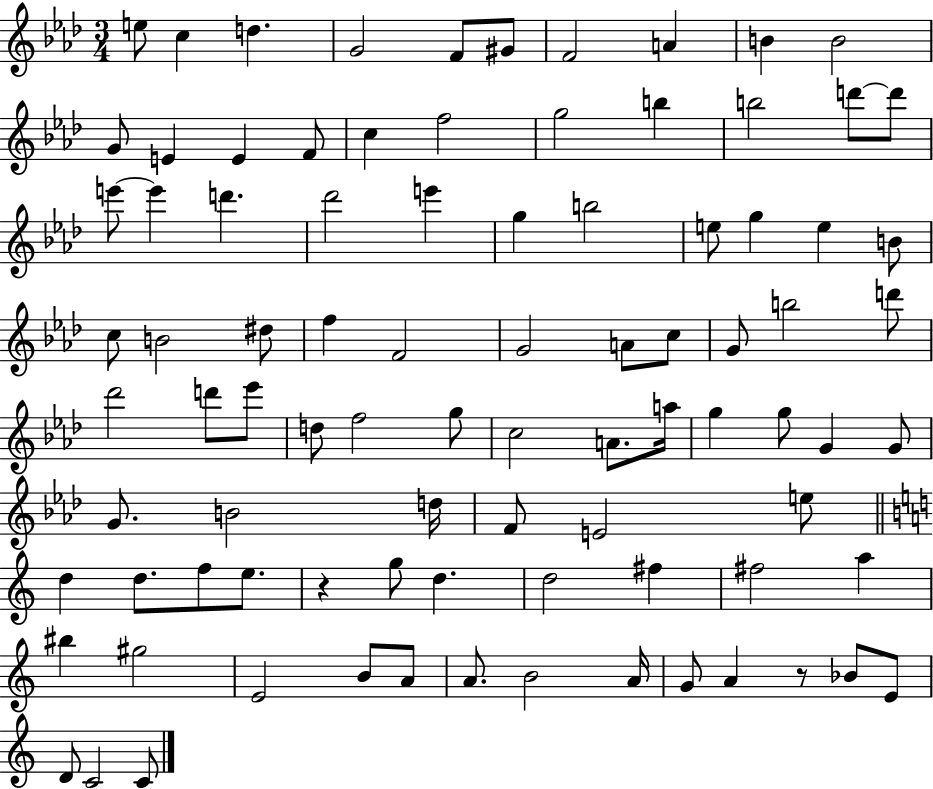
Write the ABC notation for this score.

X:1
T:
M:3/4
L:1/8
K:Ab
=e c2 =d3 | G4 F ^G | F4 =A2 | =B2 =B4 |
G =E2 =E2 F | c2 f4 | g4 =b2 | =b4 =d'- =d' |
=e'- =e'2 =d'3 | d'4 =e'2 | g2 =b4 | =e g2 =e2 =B |
c =B4 ^d | f2 F4 | G4 =A c | G =b4 =d' |
d'4 =d' e' | =d f4 g | c4 =A3/2 =a/2 | g2 g G2 G |
G3/2 =B4 =d/2 | F =E4 =e ||
K:Am
d2 d3/2 f e3/2 | z2 g d3 | d4 ^f2 | ^f4 a2 |
^b2 ^g4 | E4 B A | A3/2 B4 A/2 | G A2 z _B E |
D C4 C |]